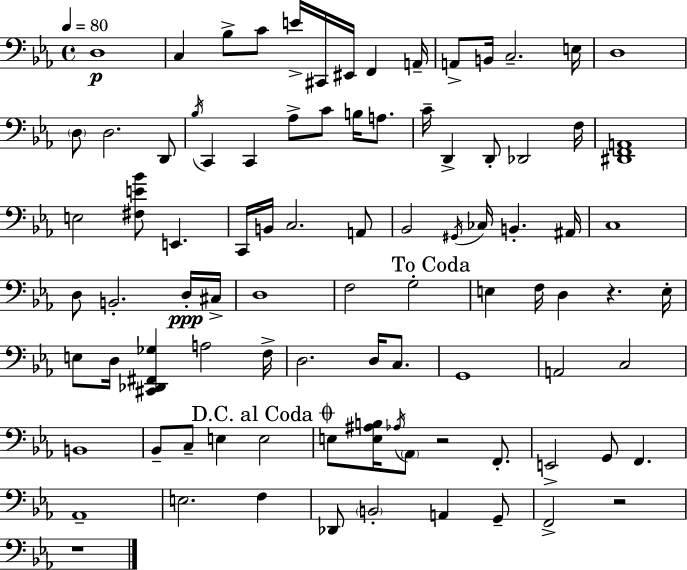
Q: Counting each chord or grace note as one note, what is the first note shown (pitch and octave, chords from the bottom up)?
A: D3